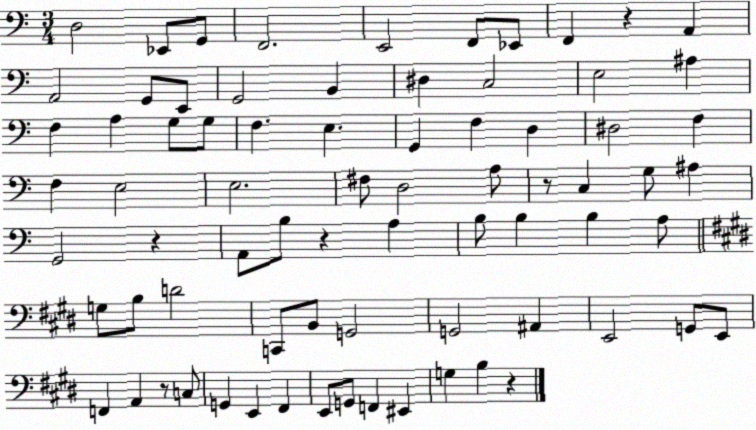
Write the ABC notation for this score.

X:1
T:
M:3/4
L:1/8
K:C clef=bass
D,4 _E,, G,, | F,,6 | E,,4 F,, _E,, | F,,2 z2 A,,2 |
A,,4 G,, E,, | G,,4 B,,2 | ^D,2 C,4 | E,4 ^A,2 |
F,2 A,2 G, G, | F,3 E,3 | G,,2 F,2 D,2 | ^D,4 F,2 |
F,2 E,4 | E,6 | ^F, D,4 A, | z C,2 G, ^A,2 |
G,,4 z2 | A,, B, z2 A,2 | B, B,2 B,2 A, ||
K:E clef=bass
=G, B, =D4 | =C,, B,, =G,,4 | =G,,4 ^A,,2 | E,,4 =G,, E,, |
=F,,2 A,,2 z =C, | =G,,2 E,,2 F,,2 | E,, =G,, =F,,2 ^E,,2 | =G,2 B,2 z2 |]